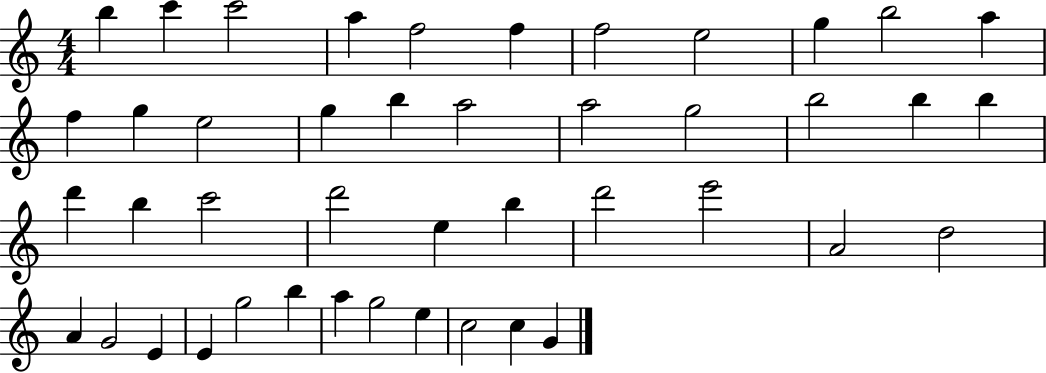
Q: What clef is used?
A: treble